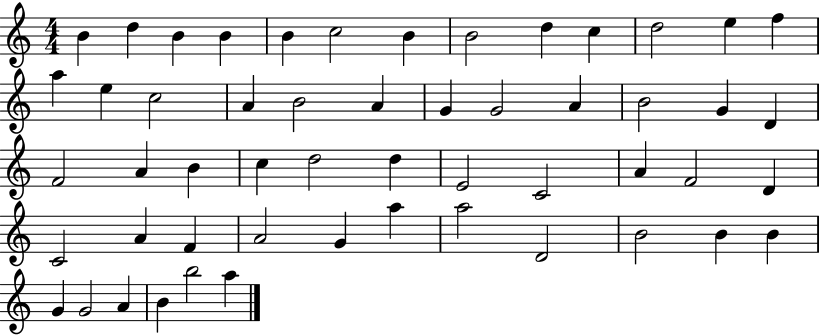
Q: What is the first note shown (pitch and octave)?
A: B4